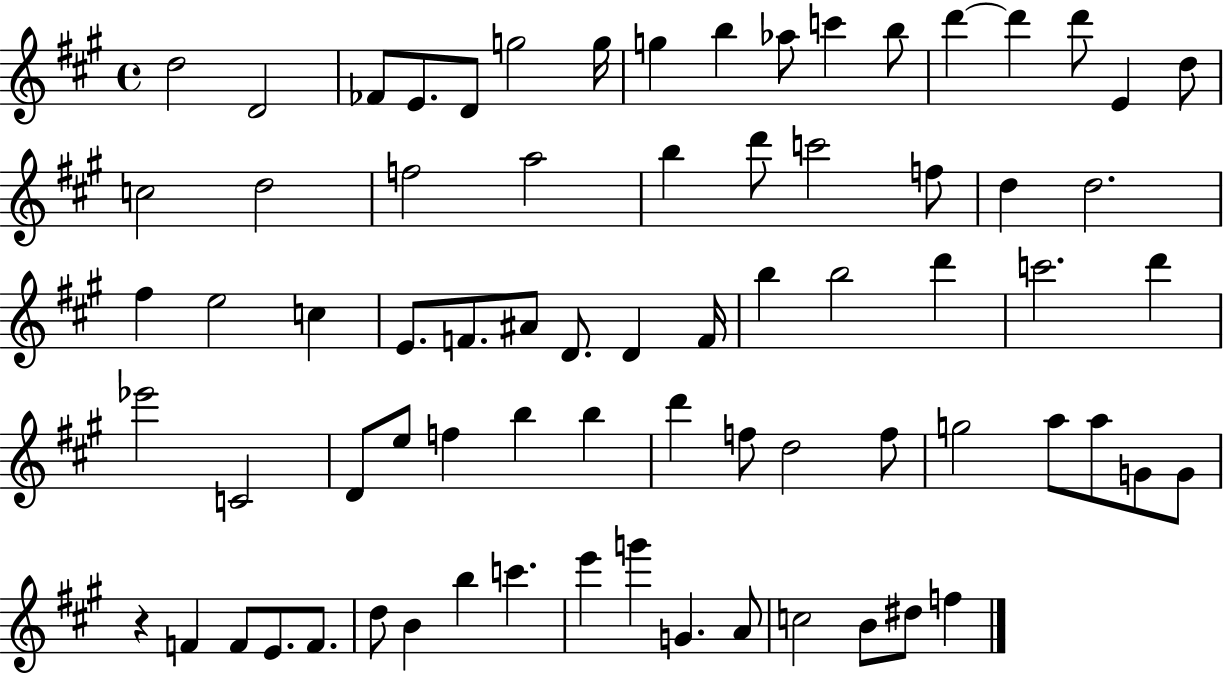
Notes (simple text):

D5/h D4/h Fb4/e E4/e. D4/e G5/h G5/s G5/q B5/q Ab5/e C6/q B5/e D6/q D6/q D6/e E4/q D5/e C5/h D5/h F5/h A5/h B5/q D6/e C6/h F5/e D5/q D5/h. F#5/q E5/h C5/q E4/e. F4/e. A#4/e D4/e. D4/q F4/s B5/q B5/h D6/q C6/h. D6/q Eb6/h C4/h D4/e E5/e F5/q B5/q B5/q D6/q F5/e D5/h F5/e G5/h A5/e A5/e G4/e G4/e R/q F4/q F4/e E4/e. F4/e. D5/e B4/q B5/q C6/q. E6/q G6/q G4/q. A4/e C5/h B4/e D#5/e F5/q